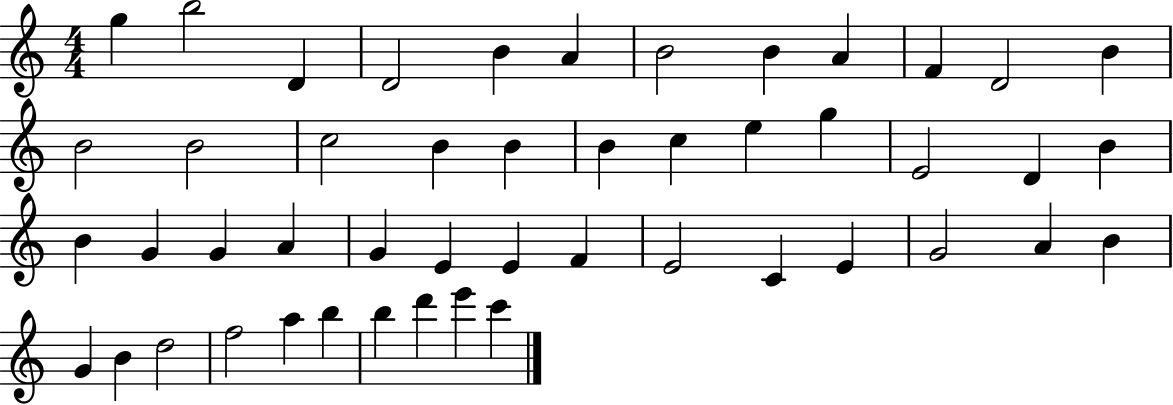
G5/q B5/h D4/q D4/h B4/q A4/q B4/h B4/q A4/q F4/q D4/h B4/q B4/h B4/h C5/h B4/q B4/q B4/q C5/q E5/q G5/q E4/h D4/q B4/q B4/q G4/q G4/q A4/q G4/q E4/q E4/q F4/q E4/h C4/q E4/q G4/h A4/q B4/q G4/q B4/q D5/h F5/h A5/q B5/q B5/q D6/q E6/q C6/q